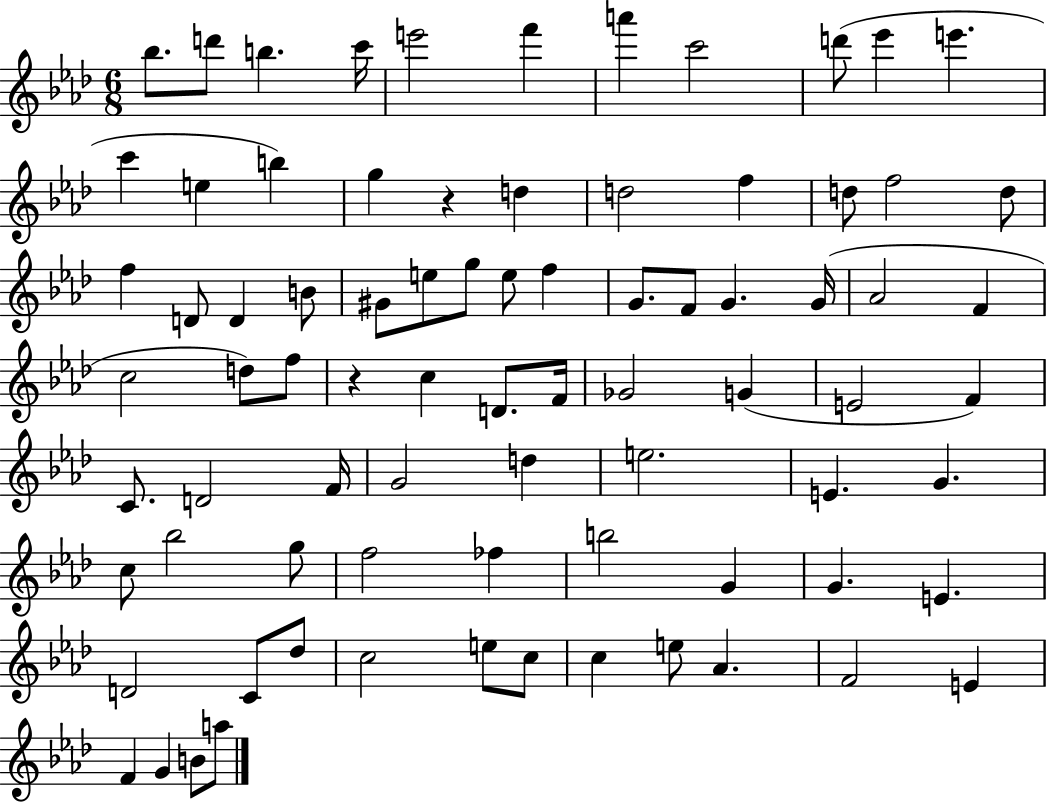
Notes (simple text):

Bb5/e. D6/e B5/q. C6/s E6/h F6/q A6/q C6/h D6/e Eb6/q E6/q. C6/q E5/q B5/q G5/q R/q D5/q D5/h F5/q D5/e F5/h D5/e F5/q D4/e D4/q B4/e G#4/e E5/e G5/e E5/e F5/q G4/e. F4/e G4/q. G4/s Ab4/h F4/q C5/h D5/e F5/e R/q C5/q D4/e. F4/s Gb4/h G4/q E4/h F4/q C4/e. D4/h F4/s G4/h D5/q E5/h. E4/q. G4/q. C5/e Bb5/h G5/e F5/h Fb5/q B5/h G4/q G4/q. E4/q. D4/h C4/e Db5/e C5/h E5/e C5/e C5/q E5/e Ab4/q. F4/h E4/q F4/q G4/q B4/e A5/e